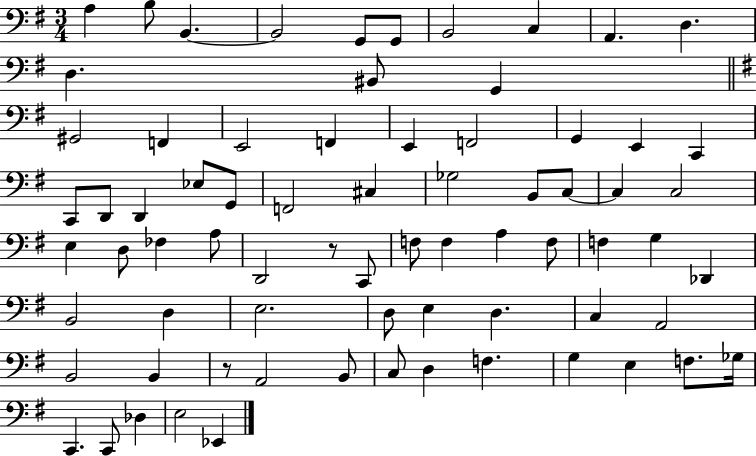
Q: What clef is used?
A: bass